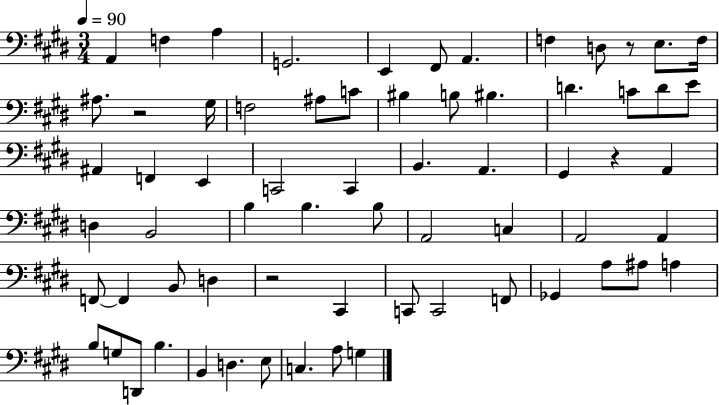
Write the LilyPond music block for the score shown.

{
  \clef bass
  \numericTimeSignature
  \time 3/4
  \key e \major
  \tempo 4 = 90
  a,4 f4 a4 | g,2. | e,4 fis,8 a,4. | f4 d8 r8 e8. f16 | \break ais8. r2 gis16 | f2 ais8 c'8 | bis4 b8 bis4. | d'4. c'8 d'8 e'8 | \break ais,4 f,4 e,4 | c,2 c,4 | b,4. a,4. | gis,4 r4 a,4 | \break d4 b,2 | b4 b4. b8 | a,2 c4 | a,2 a,4 | \break f,8~ f,4 b,8 d4 | r2 cis,4 | c,8 c,2 f,8 | ges,4 a8 ais8 a4 | \break b8 g8 d,8 b4. | b,4 d4. e8 | c4. a8 g4 | \bar "|."
}